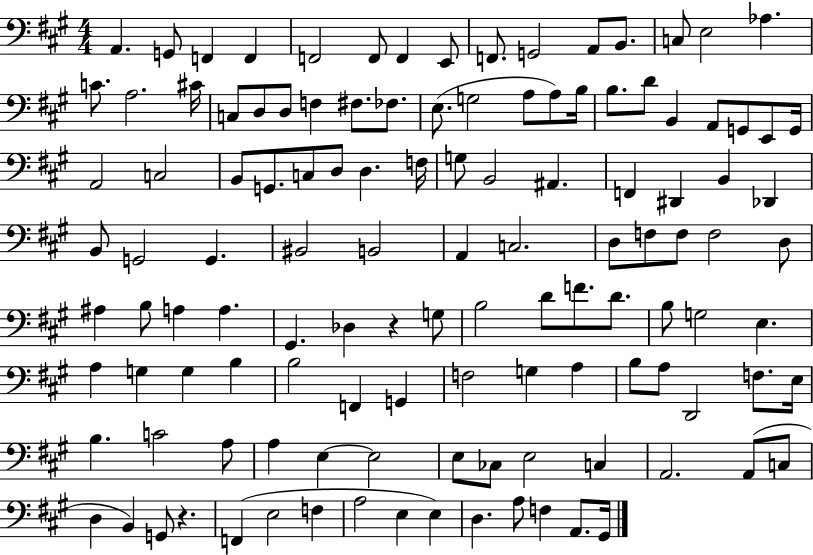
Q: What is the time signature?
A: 4/4